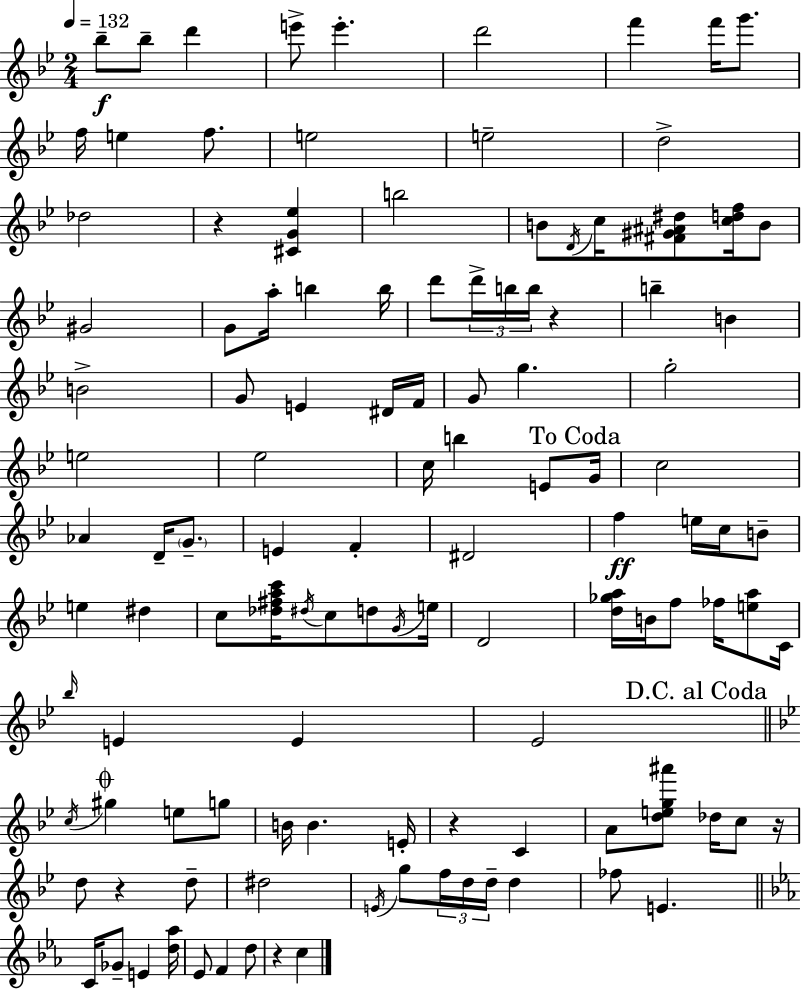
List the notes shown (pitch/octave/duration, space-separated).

Bb5/e Bb5/e D6/q E6/e E6/q. D6/h F6/q F6/s G6/e. F5/s E5/q F5/e. E5/h E5/h D5/h Db5/h R/q [C#4,G4,Eb5]/q B5/h B4/e {D4/s} C5/s [F#4,G#4,A#4,D#5]/e [C5,D5,F5]/s B4/e G#4/h G4/e A5/s B5/q B5/s D6/e 3(D6/s B5/s B5/s) R/q B5/q B4/q B4/h G4/e E4/q D#4/s F4/s G4/e G5/q. G5/h E5/h Eb5/h C5/s B5/q E4/e G4/s C5/h Ab4/q D4/s G4/e. E4/q F4/q D#4/h F5/q E5/s C5/s B4/e E5/q D#5/q C5/e [Db5,F#5,A5,C6]/s {D#5/s} C5/e D5/e {G4/s} E5/s D4/h [D5,Gb5,A5]/s B4/s F5/e Fb5/s [E5,A5]/e C4/s {Bb5/s} E4/q E4/q Eb4/h {C5/s} G#5/q E5/e G5/e B4/s B4/q. E4/s R/q C4/q A4/e [D5,E5,G5,A#6]/e Db5/s C5/e R/s D5/e R/q D5/e D#5/h {E4/s} G5/e 3(F5/s D5/s D5/s) D5/q Fb5/e E4/q. C4/s Gb4/e E4/q [D5,Ab5]/s Eb4/e F4/q D5/e R/q C5/q